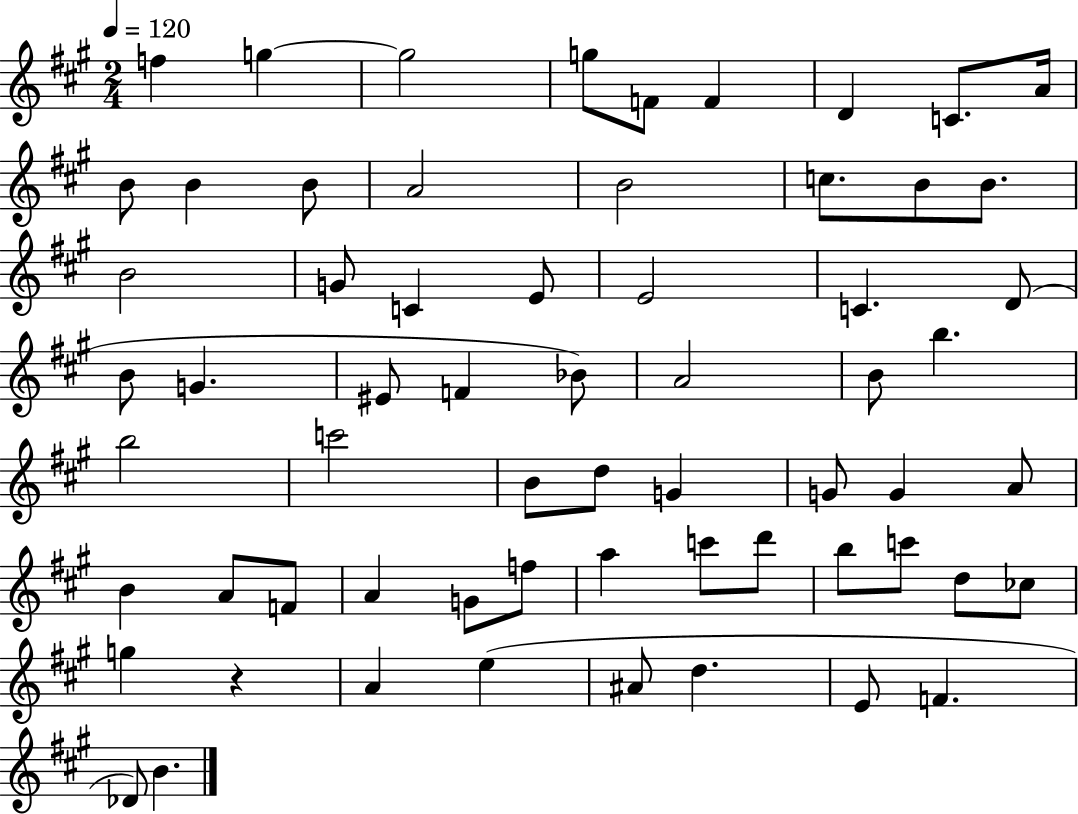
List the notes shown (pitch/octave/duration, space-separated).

F5/q G5/q G5/h G5/e F4/e F4/q D4/q C4/e. A4/s B4/e B4/q B4/e A4/h B4/h C5/e. B4/e B4/e. B4/h G4/e C4/q E4/e E4/h C4/q. D4/e B4/e G4/q. E#4/e F4/q Bb4/e A4/h B4/e B5/q. B5/h C6/h B4/e D5/e G4/q G4/e G4/q A4/e B4/q A4/e F4/e A4/q G4/e F5/e A5/q C6/e D6/e B5/e C6/e D5/e Cb5/e G5/q R/q A4/q E5/q A#4/e D5/q. E4/e F4/q. Db4/e B4/q.